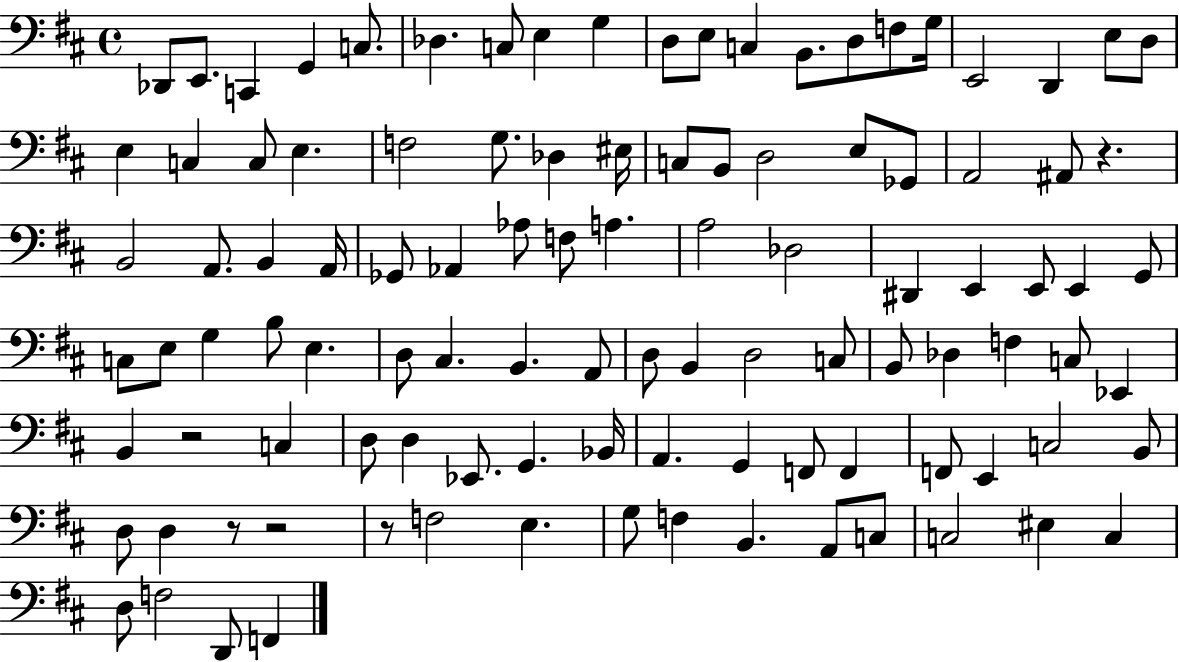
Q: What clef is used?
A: bass